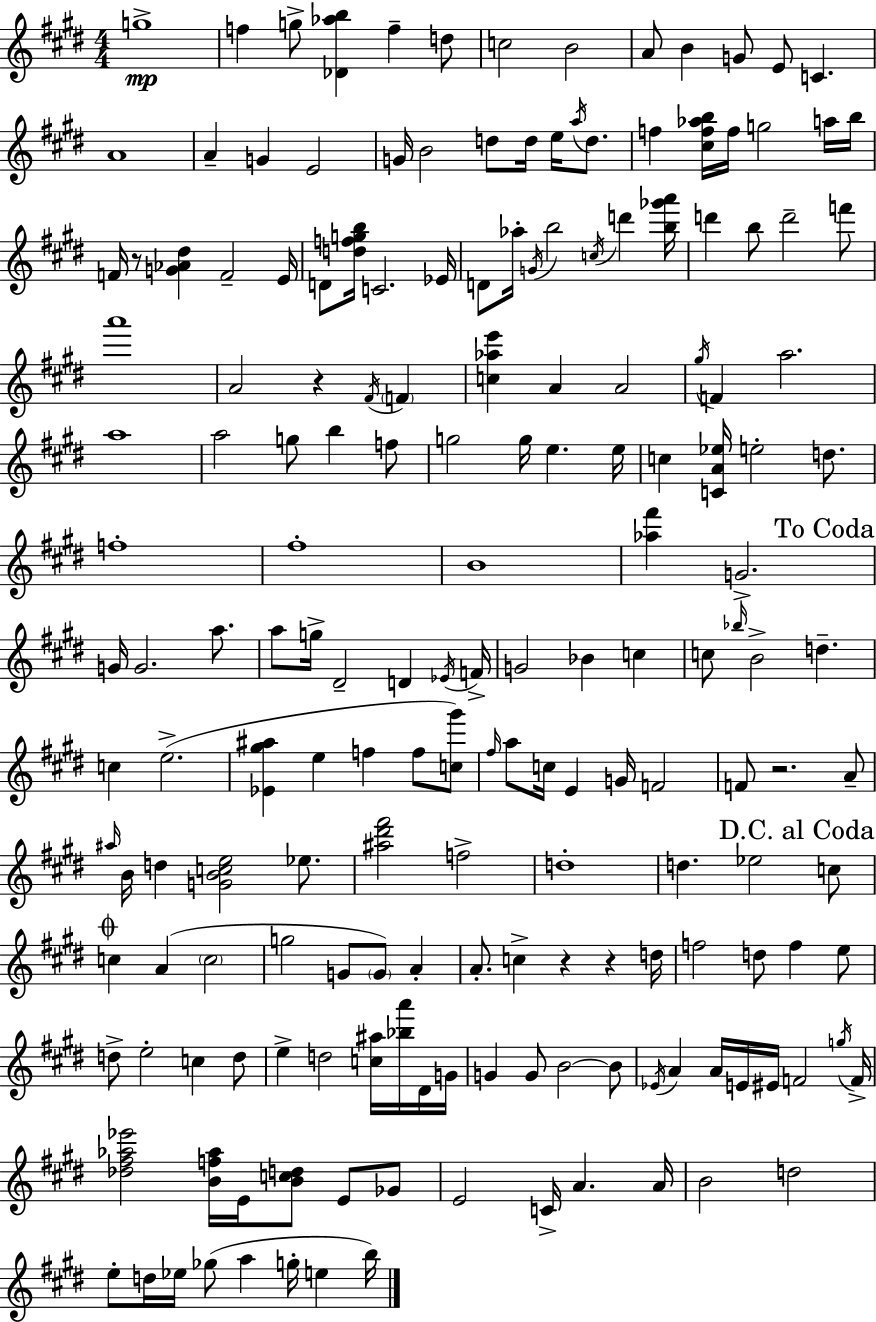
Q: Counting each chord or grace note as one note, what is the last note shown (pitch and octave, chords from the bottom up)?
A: B5